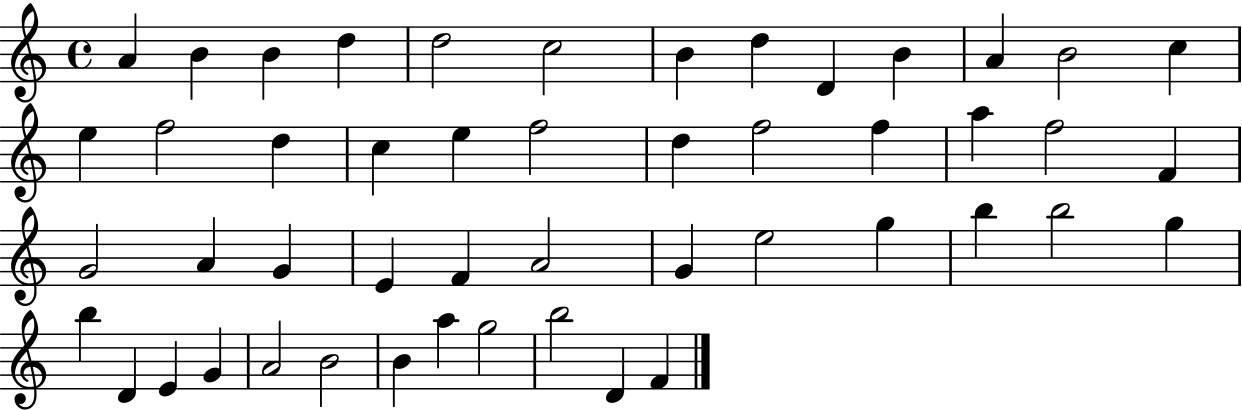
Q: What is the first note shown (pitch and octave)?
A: A4